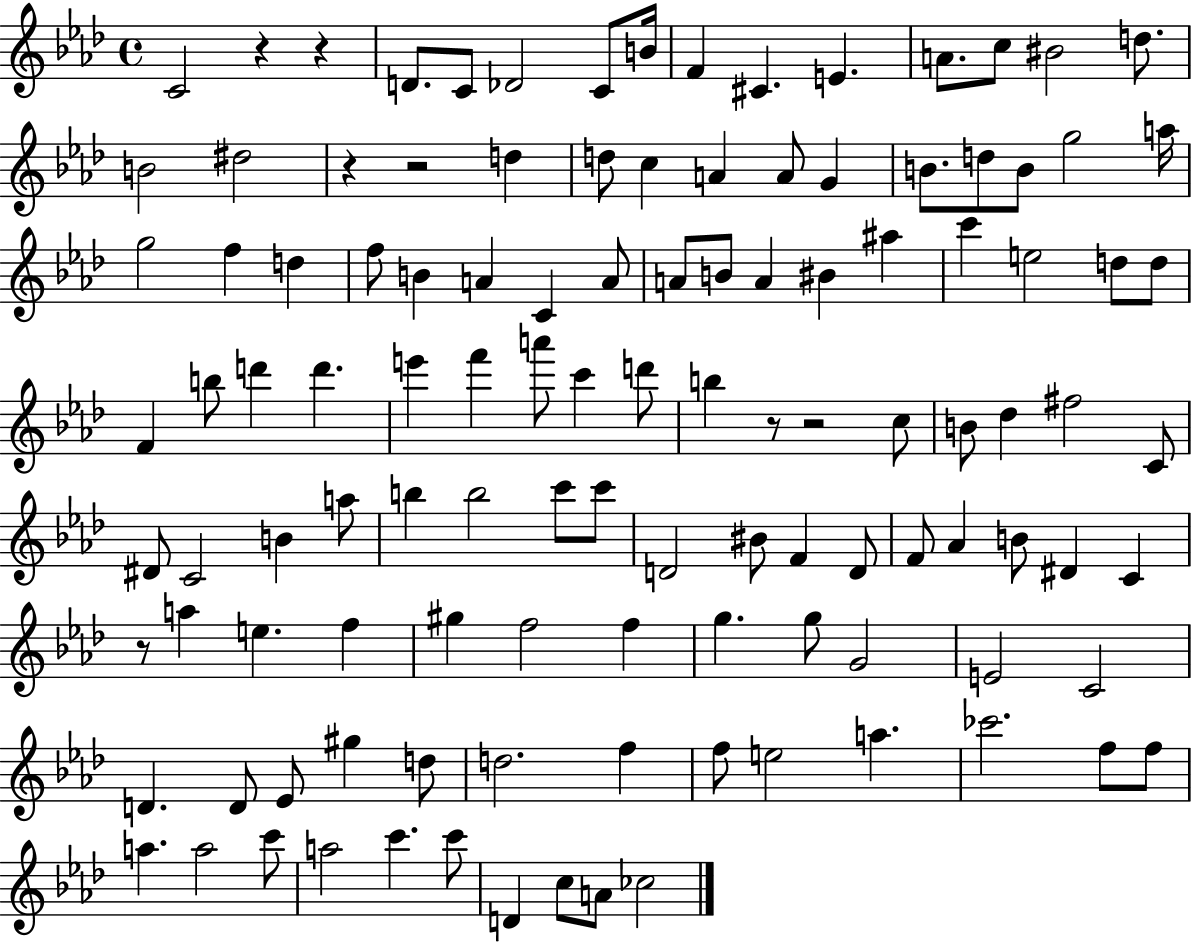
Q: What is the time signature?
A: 4/4